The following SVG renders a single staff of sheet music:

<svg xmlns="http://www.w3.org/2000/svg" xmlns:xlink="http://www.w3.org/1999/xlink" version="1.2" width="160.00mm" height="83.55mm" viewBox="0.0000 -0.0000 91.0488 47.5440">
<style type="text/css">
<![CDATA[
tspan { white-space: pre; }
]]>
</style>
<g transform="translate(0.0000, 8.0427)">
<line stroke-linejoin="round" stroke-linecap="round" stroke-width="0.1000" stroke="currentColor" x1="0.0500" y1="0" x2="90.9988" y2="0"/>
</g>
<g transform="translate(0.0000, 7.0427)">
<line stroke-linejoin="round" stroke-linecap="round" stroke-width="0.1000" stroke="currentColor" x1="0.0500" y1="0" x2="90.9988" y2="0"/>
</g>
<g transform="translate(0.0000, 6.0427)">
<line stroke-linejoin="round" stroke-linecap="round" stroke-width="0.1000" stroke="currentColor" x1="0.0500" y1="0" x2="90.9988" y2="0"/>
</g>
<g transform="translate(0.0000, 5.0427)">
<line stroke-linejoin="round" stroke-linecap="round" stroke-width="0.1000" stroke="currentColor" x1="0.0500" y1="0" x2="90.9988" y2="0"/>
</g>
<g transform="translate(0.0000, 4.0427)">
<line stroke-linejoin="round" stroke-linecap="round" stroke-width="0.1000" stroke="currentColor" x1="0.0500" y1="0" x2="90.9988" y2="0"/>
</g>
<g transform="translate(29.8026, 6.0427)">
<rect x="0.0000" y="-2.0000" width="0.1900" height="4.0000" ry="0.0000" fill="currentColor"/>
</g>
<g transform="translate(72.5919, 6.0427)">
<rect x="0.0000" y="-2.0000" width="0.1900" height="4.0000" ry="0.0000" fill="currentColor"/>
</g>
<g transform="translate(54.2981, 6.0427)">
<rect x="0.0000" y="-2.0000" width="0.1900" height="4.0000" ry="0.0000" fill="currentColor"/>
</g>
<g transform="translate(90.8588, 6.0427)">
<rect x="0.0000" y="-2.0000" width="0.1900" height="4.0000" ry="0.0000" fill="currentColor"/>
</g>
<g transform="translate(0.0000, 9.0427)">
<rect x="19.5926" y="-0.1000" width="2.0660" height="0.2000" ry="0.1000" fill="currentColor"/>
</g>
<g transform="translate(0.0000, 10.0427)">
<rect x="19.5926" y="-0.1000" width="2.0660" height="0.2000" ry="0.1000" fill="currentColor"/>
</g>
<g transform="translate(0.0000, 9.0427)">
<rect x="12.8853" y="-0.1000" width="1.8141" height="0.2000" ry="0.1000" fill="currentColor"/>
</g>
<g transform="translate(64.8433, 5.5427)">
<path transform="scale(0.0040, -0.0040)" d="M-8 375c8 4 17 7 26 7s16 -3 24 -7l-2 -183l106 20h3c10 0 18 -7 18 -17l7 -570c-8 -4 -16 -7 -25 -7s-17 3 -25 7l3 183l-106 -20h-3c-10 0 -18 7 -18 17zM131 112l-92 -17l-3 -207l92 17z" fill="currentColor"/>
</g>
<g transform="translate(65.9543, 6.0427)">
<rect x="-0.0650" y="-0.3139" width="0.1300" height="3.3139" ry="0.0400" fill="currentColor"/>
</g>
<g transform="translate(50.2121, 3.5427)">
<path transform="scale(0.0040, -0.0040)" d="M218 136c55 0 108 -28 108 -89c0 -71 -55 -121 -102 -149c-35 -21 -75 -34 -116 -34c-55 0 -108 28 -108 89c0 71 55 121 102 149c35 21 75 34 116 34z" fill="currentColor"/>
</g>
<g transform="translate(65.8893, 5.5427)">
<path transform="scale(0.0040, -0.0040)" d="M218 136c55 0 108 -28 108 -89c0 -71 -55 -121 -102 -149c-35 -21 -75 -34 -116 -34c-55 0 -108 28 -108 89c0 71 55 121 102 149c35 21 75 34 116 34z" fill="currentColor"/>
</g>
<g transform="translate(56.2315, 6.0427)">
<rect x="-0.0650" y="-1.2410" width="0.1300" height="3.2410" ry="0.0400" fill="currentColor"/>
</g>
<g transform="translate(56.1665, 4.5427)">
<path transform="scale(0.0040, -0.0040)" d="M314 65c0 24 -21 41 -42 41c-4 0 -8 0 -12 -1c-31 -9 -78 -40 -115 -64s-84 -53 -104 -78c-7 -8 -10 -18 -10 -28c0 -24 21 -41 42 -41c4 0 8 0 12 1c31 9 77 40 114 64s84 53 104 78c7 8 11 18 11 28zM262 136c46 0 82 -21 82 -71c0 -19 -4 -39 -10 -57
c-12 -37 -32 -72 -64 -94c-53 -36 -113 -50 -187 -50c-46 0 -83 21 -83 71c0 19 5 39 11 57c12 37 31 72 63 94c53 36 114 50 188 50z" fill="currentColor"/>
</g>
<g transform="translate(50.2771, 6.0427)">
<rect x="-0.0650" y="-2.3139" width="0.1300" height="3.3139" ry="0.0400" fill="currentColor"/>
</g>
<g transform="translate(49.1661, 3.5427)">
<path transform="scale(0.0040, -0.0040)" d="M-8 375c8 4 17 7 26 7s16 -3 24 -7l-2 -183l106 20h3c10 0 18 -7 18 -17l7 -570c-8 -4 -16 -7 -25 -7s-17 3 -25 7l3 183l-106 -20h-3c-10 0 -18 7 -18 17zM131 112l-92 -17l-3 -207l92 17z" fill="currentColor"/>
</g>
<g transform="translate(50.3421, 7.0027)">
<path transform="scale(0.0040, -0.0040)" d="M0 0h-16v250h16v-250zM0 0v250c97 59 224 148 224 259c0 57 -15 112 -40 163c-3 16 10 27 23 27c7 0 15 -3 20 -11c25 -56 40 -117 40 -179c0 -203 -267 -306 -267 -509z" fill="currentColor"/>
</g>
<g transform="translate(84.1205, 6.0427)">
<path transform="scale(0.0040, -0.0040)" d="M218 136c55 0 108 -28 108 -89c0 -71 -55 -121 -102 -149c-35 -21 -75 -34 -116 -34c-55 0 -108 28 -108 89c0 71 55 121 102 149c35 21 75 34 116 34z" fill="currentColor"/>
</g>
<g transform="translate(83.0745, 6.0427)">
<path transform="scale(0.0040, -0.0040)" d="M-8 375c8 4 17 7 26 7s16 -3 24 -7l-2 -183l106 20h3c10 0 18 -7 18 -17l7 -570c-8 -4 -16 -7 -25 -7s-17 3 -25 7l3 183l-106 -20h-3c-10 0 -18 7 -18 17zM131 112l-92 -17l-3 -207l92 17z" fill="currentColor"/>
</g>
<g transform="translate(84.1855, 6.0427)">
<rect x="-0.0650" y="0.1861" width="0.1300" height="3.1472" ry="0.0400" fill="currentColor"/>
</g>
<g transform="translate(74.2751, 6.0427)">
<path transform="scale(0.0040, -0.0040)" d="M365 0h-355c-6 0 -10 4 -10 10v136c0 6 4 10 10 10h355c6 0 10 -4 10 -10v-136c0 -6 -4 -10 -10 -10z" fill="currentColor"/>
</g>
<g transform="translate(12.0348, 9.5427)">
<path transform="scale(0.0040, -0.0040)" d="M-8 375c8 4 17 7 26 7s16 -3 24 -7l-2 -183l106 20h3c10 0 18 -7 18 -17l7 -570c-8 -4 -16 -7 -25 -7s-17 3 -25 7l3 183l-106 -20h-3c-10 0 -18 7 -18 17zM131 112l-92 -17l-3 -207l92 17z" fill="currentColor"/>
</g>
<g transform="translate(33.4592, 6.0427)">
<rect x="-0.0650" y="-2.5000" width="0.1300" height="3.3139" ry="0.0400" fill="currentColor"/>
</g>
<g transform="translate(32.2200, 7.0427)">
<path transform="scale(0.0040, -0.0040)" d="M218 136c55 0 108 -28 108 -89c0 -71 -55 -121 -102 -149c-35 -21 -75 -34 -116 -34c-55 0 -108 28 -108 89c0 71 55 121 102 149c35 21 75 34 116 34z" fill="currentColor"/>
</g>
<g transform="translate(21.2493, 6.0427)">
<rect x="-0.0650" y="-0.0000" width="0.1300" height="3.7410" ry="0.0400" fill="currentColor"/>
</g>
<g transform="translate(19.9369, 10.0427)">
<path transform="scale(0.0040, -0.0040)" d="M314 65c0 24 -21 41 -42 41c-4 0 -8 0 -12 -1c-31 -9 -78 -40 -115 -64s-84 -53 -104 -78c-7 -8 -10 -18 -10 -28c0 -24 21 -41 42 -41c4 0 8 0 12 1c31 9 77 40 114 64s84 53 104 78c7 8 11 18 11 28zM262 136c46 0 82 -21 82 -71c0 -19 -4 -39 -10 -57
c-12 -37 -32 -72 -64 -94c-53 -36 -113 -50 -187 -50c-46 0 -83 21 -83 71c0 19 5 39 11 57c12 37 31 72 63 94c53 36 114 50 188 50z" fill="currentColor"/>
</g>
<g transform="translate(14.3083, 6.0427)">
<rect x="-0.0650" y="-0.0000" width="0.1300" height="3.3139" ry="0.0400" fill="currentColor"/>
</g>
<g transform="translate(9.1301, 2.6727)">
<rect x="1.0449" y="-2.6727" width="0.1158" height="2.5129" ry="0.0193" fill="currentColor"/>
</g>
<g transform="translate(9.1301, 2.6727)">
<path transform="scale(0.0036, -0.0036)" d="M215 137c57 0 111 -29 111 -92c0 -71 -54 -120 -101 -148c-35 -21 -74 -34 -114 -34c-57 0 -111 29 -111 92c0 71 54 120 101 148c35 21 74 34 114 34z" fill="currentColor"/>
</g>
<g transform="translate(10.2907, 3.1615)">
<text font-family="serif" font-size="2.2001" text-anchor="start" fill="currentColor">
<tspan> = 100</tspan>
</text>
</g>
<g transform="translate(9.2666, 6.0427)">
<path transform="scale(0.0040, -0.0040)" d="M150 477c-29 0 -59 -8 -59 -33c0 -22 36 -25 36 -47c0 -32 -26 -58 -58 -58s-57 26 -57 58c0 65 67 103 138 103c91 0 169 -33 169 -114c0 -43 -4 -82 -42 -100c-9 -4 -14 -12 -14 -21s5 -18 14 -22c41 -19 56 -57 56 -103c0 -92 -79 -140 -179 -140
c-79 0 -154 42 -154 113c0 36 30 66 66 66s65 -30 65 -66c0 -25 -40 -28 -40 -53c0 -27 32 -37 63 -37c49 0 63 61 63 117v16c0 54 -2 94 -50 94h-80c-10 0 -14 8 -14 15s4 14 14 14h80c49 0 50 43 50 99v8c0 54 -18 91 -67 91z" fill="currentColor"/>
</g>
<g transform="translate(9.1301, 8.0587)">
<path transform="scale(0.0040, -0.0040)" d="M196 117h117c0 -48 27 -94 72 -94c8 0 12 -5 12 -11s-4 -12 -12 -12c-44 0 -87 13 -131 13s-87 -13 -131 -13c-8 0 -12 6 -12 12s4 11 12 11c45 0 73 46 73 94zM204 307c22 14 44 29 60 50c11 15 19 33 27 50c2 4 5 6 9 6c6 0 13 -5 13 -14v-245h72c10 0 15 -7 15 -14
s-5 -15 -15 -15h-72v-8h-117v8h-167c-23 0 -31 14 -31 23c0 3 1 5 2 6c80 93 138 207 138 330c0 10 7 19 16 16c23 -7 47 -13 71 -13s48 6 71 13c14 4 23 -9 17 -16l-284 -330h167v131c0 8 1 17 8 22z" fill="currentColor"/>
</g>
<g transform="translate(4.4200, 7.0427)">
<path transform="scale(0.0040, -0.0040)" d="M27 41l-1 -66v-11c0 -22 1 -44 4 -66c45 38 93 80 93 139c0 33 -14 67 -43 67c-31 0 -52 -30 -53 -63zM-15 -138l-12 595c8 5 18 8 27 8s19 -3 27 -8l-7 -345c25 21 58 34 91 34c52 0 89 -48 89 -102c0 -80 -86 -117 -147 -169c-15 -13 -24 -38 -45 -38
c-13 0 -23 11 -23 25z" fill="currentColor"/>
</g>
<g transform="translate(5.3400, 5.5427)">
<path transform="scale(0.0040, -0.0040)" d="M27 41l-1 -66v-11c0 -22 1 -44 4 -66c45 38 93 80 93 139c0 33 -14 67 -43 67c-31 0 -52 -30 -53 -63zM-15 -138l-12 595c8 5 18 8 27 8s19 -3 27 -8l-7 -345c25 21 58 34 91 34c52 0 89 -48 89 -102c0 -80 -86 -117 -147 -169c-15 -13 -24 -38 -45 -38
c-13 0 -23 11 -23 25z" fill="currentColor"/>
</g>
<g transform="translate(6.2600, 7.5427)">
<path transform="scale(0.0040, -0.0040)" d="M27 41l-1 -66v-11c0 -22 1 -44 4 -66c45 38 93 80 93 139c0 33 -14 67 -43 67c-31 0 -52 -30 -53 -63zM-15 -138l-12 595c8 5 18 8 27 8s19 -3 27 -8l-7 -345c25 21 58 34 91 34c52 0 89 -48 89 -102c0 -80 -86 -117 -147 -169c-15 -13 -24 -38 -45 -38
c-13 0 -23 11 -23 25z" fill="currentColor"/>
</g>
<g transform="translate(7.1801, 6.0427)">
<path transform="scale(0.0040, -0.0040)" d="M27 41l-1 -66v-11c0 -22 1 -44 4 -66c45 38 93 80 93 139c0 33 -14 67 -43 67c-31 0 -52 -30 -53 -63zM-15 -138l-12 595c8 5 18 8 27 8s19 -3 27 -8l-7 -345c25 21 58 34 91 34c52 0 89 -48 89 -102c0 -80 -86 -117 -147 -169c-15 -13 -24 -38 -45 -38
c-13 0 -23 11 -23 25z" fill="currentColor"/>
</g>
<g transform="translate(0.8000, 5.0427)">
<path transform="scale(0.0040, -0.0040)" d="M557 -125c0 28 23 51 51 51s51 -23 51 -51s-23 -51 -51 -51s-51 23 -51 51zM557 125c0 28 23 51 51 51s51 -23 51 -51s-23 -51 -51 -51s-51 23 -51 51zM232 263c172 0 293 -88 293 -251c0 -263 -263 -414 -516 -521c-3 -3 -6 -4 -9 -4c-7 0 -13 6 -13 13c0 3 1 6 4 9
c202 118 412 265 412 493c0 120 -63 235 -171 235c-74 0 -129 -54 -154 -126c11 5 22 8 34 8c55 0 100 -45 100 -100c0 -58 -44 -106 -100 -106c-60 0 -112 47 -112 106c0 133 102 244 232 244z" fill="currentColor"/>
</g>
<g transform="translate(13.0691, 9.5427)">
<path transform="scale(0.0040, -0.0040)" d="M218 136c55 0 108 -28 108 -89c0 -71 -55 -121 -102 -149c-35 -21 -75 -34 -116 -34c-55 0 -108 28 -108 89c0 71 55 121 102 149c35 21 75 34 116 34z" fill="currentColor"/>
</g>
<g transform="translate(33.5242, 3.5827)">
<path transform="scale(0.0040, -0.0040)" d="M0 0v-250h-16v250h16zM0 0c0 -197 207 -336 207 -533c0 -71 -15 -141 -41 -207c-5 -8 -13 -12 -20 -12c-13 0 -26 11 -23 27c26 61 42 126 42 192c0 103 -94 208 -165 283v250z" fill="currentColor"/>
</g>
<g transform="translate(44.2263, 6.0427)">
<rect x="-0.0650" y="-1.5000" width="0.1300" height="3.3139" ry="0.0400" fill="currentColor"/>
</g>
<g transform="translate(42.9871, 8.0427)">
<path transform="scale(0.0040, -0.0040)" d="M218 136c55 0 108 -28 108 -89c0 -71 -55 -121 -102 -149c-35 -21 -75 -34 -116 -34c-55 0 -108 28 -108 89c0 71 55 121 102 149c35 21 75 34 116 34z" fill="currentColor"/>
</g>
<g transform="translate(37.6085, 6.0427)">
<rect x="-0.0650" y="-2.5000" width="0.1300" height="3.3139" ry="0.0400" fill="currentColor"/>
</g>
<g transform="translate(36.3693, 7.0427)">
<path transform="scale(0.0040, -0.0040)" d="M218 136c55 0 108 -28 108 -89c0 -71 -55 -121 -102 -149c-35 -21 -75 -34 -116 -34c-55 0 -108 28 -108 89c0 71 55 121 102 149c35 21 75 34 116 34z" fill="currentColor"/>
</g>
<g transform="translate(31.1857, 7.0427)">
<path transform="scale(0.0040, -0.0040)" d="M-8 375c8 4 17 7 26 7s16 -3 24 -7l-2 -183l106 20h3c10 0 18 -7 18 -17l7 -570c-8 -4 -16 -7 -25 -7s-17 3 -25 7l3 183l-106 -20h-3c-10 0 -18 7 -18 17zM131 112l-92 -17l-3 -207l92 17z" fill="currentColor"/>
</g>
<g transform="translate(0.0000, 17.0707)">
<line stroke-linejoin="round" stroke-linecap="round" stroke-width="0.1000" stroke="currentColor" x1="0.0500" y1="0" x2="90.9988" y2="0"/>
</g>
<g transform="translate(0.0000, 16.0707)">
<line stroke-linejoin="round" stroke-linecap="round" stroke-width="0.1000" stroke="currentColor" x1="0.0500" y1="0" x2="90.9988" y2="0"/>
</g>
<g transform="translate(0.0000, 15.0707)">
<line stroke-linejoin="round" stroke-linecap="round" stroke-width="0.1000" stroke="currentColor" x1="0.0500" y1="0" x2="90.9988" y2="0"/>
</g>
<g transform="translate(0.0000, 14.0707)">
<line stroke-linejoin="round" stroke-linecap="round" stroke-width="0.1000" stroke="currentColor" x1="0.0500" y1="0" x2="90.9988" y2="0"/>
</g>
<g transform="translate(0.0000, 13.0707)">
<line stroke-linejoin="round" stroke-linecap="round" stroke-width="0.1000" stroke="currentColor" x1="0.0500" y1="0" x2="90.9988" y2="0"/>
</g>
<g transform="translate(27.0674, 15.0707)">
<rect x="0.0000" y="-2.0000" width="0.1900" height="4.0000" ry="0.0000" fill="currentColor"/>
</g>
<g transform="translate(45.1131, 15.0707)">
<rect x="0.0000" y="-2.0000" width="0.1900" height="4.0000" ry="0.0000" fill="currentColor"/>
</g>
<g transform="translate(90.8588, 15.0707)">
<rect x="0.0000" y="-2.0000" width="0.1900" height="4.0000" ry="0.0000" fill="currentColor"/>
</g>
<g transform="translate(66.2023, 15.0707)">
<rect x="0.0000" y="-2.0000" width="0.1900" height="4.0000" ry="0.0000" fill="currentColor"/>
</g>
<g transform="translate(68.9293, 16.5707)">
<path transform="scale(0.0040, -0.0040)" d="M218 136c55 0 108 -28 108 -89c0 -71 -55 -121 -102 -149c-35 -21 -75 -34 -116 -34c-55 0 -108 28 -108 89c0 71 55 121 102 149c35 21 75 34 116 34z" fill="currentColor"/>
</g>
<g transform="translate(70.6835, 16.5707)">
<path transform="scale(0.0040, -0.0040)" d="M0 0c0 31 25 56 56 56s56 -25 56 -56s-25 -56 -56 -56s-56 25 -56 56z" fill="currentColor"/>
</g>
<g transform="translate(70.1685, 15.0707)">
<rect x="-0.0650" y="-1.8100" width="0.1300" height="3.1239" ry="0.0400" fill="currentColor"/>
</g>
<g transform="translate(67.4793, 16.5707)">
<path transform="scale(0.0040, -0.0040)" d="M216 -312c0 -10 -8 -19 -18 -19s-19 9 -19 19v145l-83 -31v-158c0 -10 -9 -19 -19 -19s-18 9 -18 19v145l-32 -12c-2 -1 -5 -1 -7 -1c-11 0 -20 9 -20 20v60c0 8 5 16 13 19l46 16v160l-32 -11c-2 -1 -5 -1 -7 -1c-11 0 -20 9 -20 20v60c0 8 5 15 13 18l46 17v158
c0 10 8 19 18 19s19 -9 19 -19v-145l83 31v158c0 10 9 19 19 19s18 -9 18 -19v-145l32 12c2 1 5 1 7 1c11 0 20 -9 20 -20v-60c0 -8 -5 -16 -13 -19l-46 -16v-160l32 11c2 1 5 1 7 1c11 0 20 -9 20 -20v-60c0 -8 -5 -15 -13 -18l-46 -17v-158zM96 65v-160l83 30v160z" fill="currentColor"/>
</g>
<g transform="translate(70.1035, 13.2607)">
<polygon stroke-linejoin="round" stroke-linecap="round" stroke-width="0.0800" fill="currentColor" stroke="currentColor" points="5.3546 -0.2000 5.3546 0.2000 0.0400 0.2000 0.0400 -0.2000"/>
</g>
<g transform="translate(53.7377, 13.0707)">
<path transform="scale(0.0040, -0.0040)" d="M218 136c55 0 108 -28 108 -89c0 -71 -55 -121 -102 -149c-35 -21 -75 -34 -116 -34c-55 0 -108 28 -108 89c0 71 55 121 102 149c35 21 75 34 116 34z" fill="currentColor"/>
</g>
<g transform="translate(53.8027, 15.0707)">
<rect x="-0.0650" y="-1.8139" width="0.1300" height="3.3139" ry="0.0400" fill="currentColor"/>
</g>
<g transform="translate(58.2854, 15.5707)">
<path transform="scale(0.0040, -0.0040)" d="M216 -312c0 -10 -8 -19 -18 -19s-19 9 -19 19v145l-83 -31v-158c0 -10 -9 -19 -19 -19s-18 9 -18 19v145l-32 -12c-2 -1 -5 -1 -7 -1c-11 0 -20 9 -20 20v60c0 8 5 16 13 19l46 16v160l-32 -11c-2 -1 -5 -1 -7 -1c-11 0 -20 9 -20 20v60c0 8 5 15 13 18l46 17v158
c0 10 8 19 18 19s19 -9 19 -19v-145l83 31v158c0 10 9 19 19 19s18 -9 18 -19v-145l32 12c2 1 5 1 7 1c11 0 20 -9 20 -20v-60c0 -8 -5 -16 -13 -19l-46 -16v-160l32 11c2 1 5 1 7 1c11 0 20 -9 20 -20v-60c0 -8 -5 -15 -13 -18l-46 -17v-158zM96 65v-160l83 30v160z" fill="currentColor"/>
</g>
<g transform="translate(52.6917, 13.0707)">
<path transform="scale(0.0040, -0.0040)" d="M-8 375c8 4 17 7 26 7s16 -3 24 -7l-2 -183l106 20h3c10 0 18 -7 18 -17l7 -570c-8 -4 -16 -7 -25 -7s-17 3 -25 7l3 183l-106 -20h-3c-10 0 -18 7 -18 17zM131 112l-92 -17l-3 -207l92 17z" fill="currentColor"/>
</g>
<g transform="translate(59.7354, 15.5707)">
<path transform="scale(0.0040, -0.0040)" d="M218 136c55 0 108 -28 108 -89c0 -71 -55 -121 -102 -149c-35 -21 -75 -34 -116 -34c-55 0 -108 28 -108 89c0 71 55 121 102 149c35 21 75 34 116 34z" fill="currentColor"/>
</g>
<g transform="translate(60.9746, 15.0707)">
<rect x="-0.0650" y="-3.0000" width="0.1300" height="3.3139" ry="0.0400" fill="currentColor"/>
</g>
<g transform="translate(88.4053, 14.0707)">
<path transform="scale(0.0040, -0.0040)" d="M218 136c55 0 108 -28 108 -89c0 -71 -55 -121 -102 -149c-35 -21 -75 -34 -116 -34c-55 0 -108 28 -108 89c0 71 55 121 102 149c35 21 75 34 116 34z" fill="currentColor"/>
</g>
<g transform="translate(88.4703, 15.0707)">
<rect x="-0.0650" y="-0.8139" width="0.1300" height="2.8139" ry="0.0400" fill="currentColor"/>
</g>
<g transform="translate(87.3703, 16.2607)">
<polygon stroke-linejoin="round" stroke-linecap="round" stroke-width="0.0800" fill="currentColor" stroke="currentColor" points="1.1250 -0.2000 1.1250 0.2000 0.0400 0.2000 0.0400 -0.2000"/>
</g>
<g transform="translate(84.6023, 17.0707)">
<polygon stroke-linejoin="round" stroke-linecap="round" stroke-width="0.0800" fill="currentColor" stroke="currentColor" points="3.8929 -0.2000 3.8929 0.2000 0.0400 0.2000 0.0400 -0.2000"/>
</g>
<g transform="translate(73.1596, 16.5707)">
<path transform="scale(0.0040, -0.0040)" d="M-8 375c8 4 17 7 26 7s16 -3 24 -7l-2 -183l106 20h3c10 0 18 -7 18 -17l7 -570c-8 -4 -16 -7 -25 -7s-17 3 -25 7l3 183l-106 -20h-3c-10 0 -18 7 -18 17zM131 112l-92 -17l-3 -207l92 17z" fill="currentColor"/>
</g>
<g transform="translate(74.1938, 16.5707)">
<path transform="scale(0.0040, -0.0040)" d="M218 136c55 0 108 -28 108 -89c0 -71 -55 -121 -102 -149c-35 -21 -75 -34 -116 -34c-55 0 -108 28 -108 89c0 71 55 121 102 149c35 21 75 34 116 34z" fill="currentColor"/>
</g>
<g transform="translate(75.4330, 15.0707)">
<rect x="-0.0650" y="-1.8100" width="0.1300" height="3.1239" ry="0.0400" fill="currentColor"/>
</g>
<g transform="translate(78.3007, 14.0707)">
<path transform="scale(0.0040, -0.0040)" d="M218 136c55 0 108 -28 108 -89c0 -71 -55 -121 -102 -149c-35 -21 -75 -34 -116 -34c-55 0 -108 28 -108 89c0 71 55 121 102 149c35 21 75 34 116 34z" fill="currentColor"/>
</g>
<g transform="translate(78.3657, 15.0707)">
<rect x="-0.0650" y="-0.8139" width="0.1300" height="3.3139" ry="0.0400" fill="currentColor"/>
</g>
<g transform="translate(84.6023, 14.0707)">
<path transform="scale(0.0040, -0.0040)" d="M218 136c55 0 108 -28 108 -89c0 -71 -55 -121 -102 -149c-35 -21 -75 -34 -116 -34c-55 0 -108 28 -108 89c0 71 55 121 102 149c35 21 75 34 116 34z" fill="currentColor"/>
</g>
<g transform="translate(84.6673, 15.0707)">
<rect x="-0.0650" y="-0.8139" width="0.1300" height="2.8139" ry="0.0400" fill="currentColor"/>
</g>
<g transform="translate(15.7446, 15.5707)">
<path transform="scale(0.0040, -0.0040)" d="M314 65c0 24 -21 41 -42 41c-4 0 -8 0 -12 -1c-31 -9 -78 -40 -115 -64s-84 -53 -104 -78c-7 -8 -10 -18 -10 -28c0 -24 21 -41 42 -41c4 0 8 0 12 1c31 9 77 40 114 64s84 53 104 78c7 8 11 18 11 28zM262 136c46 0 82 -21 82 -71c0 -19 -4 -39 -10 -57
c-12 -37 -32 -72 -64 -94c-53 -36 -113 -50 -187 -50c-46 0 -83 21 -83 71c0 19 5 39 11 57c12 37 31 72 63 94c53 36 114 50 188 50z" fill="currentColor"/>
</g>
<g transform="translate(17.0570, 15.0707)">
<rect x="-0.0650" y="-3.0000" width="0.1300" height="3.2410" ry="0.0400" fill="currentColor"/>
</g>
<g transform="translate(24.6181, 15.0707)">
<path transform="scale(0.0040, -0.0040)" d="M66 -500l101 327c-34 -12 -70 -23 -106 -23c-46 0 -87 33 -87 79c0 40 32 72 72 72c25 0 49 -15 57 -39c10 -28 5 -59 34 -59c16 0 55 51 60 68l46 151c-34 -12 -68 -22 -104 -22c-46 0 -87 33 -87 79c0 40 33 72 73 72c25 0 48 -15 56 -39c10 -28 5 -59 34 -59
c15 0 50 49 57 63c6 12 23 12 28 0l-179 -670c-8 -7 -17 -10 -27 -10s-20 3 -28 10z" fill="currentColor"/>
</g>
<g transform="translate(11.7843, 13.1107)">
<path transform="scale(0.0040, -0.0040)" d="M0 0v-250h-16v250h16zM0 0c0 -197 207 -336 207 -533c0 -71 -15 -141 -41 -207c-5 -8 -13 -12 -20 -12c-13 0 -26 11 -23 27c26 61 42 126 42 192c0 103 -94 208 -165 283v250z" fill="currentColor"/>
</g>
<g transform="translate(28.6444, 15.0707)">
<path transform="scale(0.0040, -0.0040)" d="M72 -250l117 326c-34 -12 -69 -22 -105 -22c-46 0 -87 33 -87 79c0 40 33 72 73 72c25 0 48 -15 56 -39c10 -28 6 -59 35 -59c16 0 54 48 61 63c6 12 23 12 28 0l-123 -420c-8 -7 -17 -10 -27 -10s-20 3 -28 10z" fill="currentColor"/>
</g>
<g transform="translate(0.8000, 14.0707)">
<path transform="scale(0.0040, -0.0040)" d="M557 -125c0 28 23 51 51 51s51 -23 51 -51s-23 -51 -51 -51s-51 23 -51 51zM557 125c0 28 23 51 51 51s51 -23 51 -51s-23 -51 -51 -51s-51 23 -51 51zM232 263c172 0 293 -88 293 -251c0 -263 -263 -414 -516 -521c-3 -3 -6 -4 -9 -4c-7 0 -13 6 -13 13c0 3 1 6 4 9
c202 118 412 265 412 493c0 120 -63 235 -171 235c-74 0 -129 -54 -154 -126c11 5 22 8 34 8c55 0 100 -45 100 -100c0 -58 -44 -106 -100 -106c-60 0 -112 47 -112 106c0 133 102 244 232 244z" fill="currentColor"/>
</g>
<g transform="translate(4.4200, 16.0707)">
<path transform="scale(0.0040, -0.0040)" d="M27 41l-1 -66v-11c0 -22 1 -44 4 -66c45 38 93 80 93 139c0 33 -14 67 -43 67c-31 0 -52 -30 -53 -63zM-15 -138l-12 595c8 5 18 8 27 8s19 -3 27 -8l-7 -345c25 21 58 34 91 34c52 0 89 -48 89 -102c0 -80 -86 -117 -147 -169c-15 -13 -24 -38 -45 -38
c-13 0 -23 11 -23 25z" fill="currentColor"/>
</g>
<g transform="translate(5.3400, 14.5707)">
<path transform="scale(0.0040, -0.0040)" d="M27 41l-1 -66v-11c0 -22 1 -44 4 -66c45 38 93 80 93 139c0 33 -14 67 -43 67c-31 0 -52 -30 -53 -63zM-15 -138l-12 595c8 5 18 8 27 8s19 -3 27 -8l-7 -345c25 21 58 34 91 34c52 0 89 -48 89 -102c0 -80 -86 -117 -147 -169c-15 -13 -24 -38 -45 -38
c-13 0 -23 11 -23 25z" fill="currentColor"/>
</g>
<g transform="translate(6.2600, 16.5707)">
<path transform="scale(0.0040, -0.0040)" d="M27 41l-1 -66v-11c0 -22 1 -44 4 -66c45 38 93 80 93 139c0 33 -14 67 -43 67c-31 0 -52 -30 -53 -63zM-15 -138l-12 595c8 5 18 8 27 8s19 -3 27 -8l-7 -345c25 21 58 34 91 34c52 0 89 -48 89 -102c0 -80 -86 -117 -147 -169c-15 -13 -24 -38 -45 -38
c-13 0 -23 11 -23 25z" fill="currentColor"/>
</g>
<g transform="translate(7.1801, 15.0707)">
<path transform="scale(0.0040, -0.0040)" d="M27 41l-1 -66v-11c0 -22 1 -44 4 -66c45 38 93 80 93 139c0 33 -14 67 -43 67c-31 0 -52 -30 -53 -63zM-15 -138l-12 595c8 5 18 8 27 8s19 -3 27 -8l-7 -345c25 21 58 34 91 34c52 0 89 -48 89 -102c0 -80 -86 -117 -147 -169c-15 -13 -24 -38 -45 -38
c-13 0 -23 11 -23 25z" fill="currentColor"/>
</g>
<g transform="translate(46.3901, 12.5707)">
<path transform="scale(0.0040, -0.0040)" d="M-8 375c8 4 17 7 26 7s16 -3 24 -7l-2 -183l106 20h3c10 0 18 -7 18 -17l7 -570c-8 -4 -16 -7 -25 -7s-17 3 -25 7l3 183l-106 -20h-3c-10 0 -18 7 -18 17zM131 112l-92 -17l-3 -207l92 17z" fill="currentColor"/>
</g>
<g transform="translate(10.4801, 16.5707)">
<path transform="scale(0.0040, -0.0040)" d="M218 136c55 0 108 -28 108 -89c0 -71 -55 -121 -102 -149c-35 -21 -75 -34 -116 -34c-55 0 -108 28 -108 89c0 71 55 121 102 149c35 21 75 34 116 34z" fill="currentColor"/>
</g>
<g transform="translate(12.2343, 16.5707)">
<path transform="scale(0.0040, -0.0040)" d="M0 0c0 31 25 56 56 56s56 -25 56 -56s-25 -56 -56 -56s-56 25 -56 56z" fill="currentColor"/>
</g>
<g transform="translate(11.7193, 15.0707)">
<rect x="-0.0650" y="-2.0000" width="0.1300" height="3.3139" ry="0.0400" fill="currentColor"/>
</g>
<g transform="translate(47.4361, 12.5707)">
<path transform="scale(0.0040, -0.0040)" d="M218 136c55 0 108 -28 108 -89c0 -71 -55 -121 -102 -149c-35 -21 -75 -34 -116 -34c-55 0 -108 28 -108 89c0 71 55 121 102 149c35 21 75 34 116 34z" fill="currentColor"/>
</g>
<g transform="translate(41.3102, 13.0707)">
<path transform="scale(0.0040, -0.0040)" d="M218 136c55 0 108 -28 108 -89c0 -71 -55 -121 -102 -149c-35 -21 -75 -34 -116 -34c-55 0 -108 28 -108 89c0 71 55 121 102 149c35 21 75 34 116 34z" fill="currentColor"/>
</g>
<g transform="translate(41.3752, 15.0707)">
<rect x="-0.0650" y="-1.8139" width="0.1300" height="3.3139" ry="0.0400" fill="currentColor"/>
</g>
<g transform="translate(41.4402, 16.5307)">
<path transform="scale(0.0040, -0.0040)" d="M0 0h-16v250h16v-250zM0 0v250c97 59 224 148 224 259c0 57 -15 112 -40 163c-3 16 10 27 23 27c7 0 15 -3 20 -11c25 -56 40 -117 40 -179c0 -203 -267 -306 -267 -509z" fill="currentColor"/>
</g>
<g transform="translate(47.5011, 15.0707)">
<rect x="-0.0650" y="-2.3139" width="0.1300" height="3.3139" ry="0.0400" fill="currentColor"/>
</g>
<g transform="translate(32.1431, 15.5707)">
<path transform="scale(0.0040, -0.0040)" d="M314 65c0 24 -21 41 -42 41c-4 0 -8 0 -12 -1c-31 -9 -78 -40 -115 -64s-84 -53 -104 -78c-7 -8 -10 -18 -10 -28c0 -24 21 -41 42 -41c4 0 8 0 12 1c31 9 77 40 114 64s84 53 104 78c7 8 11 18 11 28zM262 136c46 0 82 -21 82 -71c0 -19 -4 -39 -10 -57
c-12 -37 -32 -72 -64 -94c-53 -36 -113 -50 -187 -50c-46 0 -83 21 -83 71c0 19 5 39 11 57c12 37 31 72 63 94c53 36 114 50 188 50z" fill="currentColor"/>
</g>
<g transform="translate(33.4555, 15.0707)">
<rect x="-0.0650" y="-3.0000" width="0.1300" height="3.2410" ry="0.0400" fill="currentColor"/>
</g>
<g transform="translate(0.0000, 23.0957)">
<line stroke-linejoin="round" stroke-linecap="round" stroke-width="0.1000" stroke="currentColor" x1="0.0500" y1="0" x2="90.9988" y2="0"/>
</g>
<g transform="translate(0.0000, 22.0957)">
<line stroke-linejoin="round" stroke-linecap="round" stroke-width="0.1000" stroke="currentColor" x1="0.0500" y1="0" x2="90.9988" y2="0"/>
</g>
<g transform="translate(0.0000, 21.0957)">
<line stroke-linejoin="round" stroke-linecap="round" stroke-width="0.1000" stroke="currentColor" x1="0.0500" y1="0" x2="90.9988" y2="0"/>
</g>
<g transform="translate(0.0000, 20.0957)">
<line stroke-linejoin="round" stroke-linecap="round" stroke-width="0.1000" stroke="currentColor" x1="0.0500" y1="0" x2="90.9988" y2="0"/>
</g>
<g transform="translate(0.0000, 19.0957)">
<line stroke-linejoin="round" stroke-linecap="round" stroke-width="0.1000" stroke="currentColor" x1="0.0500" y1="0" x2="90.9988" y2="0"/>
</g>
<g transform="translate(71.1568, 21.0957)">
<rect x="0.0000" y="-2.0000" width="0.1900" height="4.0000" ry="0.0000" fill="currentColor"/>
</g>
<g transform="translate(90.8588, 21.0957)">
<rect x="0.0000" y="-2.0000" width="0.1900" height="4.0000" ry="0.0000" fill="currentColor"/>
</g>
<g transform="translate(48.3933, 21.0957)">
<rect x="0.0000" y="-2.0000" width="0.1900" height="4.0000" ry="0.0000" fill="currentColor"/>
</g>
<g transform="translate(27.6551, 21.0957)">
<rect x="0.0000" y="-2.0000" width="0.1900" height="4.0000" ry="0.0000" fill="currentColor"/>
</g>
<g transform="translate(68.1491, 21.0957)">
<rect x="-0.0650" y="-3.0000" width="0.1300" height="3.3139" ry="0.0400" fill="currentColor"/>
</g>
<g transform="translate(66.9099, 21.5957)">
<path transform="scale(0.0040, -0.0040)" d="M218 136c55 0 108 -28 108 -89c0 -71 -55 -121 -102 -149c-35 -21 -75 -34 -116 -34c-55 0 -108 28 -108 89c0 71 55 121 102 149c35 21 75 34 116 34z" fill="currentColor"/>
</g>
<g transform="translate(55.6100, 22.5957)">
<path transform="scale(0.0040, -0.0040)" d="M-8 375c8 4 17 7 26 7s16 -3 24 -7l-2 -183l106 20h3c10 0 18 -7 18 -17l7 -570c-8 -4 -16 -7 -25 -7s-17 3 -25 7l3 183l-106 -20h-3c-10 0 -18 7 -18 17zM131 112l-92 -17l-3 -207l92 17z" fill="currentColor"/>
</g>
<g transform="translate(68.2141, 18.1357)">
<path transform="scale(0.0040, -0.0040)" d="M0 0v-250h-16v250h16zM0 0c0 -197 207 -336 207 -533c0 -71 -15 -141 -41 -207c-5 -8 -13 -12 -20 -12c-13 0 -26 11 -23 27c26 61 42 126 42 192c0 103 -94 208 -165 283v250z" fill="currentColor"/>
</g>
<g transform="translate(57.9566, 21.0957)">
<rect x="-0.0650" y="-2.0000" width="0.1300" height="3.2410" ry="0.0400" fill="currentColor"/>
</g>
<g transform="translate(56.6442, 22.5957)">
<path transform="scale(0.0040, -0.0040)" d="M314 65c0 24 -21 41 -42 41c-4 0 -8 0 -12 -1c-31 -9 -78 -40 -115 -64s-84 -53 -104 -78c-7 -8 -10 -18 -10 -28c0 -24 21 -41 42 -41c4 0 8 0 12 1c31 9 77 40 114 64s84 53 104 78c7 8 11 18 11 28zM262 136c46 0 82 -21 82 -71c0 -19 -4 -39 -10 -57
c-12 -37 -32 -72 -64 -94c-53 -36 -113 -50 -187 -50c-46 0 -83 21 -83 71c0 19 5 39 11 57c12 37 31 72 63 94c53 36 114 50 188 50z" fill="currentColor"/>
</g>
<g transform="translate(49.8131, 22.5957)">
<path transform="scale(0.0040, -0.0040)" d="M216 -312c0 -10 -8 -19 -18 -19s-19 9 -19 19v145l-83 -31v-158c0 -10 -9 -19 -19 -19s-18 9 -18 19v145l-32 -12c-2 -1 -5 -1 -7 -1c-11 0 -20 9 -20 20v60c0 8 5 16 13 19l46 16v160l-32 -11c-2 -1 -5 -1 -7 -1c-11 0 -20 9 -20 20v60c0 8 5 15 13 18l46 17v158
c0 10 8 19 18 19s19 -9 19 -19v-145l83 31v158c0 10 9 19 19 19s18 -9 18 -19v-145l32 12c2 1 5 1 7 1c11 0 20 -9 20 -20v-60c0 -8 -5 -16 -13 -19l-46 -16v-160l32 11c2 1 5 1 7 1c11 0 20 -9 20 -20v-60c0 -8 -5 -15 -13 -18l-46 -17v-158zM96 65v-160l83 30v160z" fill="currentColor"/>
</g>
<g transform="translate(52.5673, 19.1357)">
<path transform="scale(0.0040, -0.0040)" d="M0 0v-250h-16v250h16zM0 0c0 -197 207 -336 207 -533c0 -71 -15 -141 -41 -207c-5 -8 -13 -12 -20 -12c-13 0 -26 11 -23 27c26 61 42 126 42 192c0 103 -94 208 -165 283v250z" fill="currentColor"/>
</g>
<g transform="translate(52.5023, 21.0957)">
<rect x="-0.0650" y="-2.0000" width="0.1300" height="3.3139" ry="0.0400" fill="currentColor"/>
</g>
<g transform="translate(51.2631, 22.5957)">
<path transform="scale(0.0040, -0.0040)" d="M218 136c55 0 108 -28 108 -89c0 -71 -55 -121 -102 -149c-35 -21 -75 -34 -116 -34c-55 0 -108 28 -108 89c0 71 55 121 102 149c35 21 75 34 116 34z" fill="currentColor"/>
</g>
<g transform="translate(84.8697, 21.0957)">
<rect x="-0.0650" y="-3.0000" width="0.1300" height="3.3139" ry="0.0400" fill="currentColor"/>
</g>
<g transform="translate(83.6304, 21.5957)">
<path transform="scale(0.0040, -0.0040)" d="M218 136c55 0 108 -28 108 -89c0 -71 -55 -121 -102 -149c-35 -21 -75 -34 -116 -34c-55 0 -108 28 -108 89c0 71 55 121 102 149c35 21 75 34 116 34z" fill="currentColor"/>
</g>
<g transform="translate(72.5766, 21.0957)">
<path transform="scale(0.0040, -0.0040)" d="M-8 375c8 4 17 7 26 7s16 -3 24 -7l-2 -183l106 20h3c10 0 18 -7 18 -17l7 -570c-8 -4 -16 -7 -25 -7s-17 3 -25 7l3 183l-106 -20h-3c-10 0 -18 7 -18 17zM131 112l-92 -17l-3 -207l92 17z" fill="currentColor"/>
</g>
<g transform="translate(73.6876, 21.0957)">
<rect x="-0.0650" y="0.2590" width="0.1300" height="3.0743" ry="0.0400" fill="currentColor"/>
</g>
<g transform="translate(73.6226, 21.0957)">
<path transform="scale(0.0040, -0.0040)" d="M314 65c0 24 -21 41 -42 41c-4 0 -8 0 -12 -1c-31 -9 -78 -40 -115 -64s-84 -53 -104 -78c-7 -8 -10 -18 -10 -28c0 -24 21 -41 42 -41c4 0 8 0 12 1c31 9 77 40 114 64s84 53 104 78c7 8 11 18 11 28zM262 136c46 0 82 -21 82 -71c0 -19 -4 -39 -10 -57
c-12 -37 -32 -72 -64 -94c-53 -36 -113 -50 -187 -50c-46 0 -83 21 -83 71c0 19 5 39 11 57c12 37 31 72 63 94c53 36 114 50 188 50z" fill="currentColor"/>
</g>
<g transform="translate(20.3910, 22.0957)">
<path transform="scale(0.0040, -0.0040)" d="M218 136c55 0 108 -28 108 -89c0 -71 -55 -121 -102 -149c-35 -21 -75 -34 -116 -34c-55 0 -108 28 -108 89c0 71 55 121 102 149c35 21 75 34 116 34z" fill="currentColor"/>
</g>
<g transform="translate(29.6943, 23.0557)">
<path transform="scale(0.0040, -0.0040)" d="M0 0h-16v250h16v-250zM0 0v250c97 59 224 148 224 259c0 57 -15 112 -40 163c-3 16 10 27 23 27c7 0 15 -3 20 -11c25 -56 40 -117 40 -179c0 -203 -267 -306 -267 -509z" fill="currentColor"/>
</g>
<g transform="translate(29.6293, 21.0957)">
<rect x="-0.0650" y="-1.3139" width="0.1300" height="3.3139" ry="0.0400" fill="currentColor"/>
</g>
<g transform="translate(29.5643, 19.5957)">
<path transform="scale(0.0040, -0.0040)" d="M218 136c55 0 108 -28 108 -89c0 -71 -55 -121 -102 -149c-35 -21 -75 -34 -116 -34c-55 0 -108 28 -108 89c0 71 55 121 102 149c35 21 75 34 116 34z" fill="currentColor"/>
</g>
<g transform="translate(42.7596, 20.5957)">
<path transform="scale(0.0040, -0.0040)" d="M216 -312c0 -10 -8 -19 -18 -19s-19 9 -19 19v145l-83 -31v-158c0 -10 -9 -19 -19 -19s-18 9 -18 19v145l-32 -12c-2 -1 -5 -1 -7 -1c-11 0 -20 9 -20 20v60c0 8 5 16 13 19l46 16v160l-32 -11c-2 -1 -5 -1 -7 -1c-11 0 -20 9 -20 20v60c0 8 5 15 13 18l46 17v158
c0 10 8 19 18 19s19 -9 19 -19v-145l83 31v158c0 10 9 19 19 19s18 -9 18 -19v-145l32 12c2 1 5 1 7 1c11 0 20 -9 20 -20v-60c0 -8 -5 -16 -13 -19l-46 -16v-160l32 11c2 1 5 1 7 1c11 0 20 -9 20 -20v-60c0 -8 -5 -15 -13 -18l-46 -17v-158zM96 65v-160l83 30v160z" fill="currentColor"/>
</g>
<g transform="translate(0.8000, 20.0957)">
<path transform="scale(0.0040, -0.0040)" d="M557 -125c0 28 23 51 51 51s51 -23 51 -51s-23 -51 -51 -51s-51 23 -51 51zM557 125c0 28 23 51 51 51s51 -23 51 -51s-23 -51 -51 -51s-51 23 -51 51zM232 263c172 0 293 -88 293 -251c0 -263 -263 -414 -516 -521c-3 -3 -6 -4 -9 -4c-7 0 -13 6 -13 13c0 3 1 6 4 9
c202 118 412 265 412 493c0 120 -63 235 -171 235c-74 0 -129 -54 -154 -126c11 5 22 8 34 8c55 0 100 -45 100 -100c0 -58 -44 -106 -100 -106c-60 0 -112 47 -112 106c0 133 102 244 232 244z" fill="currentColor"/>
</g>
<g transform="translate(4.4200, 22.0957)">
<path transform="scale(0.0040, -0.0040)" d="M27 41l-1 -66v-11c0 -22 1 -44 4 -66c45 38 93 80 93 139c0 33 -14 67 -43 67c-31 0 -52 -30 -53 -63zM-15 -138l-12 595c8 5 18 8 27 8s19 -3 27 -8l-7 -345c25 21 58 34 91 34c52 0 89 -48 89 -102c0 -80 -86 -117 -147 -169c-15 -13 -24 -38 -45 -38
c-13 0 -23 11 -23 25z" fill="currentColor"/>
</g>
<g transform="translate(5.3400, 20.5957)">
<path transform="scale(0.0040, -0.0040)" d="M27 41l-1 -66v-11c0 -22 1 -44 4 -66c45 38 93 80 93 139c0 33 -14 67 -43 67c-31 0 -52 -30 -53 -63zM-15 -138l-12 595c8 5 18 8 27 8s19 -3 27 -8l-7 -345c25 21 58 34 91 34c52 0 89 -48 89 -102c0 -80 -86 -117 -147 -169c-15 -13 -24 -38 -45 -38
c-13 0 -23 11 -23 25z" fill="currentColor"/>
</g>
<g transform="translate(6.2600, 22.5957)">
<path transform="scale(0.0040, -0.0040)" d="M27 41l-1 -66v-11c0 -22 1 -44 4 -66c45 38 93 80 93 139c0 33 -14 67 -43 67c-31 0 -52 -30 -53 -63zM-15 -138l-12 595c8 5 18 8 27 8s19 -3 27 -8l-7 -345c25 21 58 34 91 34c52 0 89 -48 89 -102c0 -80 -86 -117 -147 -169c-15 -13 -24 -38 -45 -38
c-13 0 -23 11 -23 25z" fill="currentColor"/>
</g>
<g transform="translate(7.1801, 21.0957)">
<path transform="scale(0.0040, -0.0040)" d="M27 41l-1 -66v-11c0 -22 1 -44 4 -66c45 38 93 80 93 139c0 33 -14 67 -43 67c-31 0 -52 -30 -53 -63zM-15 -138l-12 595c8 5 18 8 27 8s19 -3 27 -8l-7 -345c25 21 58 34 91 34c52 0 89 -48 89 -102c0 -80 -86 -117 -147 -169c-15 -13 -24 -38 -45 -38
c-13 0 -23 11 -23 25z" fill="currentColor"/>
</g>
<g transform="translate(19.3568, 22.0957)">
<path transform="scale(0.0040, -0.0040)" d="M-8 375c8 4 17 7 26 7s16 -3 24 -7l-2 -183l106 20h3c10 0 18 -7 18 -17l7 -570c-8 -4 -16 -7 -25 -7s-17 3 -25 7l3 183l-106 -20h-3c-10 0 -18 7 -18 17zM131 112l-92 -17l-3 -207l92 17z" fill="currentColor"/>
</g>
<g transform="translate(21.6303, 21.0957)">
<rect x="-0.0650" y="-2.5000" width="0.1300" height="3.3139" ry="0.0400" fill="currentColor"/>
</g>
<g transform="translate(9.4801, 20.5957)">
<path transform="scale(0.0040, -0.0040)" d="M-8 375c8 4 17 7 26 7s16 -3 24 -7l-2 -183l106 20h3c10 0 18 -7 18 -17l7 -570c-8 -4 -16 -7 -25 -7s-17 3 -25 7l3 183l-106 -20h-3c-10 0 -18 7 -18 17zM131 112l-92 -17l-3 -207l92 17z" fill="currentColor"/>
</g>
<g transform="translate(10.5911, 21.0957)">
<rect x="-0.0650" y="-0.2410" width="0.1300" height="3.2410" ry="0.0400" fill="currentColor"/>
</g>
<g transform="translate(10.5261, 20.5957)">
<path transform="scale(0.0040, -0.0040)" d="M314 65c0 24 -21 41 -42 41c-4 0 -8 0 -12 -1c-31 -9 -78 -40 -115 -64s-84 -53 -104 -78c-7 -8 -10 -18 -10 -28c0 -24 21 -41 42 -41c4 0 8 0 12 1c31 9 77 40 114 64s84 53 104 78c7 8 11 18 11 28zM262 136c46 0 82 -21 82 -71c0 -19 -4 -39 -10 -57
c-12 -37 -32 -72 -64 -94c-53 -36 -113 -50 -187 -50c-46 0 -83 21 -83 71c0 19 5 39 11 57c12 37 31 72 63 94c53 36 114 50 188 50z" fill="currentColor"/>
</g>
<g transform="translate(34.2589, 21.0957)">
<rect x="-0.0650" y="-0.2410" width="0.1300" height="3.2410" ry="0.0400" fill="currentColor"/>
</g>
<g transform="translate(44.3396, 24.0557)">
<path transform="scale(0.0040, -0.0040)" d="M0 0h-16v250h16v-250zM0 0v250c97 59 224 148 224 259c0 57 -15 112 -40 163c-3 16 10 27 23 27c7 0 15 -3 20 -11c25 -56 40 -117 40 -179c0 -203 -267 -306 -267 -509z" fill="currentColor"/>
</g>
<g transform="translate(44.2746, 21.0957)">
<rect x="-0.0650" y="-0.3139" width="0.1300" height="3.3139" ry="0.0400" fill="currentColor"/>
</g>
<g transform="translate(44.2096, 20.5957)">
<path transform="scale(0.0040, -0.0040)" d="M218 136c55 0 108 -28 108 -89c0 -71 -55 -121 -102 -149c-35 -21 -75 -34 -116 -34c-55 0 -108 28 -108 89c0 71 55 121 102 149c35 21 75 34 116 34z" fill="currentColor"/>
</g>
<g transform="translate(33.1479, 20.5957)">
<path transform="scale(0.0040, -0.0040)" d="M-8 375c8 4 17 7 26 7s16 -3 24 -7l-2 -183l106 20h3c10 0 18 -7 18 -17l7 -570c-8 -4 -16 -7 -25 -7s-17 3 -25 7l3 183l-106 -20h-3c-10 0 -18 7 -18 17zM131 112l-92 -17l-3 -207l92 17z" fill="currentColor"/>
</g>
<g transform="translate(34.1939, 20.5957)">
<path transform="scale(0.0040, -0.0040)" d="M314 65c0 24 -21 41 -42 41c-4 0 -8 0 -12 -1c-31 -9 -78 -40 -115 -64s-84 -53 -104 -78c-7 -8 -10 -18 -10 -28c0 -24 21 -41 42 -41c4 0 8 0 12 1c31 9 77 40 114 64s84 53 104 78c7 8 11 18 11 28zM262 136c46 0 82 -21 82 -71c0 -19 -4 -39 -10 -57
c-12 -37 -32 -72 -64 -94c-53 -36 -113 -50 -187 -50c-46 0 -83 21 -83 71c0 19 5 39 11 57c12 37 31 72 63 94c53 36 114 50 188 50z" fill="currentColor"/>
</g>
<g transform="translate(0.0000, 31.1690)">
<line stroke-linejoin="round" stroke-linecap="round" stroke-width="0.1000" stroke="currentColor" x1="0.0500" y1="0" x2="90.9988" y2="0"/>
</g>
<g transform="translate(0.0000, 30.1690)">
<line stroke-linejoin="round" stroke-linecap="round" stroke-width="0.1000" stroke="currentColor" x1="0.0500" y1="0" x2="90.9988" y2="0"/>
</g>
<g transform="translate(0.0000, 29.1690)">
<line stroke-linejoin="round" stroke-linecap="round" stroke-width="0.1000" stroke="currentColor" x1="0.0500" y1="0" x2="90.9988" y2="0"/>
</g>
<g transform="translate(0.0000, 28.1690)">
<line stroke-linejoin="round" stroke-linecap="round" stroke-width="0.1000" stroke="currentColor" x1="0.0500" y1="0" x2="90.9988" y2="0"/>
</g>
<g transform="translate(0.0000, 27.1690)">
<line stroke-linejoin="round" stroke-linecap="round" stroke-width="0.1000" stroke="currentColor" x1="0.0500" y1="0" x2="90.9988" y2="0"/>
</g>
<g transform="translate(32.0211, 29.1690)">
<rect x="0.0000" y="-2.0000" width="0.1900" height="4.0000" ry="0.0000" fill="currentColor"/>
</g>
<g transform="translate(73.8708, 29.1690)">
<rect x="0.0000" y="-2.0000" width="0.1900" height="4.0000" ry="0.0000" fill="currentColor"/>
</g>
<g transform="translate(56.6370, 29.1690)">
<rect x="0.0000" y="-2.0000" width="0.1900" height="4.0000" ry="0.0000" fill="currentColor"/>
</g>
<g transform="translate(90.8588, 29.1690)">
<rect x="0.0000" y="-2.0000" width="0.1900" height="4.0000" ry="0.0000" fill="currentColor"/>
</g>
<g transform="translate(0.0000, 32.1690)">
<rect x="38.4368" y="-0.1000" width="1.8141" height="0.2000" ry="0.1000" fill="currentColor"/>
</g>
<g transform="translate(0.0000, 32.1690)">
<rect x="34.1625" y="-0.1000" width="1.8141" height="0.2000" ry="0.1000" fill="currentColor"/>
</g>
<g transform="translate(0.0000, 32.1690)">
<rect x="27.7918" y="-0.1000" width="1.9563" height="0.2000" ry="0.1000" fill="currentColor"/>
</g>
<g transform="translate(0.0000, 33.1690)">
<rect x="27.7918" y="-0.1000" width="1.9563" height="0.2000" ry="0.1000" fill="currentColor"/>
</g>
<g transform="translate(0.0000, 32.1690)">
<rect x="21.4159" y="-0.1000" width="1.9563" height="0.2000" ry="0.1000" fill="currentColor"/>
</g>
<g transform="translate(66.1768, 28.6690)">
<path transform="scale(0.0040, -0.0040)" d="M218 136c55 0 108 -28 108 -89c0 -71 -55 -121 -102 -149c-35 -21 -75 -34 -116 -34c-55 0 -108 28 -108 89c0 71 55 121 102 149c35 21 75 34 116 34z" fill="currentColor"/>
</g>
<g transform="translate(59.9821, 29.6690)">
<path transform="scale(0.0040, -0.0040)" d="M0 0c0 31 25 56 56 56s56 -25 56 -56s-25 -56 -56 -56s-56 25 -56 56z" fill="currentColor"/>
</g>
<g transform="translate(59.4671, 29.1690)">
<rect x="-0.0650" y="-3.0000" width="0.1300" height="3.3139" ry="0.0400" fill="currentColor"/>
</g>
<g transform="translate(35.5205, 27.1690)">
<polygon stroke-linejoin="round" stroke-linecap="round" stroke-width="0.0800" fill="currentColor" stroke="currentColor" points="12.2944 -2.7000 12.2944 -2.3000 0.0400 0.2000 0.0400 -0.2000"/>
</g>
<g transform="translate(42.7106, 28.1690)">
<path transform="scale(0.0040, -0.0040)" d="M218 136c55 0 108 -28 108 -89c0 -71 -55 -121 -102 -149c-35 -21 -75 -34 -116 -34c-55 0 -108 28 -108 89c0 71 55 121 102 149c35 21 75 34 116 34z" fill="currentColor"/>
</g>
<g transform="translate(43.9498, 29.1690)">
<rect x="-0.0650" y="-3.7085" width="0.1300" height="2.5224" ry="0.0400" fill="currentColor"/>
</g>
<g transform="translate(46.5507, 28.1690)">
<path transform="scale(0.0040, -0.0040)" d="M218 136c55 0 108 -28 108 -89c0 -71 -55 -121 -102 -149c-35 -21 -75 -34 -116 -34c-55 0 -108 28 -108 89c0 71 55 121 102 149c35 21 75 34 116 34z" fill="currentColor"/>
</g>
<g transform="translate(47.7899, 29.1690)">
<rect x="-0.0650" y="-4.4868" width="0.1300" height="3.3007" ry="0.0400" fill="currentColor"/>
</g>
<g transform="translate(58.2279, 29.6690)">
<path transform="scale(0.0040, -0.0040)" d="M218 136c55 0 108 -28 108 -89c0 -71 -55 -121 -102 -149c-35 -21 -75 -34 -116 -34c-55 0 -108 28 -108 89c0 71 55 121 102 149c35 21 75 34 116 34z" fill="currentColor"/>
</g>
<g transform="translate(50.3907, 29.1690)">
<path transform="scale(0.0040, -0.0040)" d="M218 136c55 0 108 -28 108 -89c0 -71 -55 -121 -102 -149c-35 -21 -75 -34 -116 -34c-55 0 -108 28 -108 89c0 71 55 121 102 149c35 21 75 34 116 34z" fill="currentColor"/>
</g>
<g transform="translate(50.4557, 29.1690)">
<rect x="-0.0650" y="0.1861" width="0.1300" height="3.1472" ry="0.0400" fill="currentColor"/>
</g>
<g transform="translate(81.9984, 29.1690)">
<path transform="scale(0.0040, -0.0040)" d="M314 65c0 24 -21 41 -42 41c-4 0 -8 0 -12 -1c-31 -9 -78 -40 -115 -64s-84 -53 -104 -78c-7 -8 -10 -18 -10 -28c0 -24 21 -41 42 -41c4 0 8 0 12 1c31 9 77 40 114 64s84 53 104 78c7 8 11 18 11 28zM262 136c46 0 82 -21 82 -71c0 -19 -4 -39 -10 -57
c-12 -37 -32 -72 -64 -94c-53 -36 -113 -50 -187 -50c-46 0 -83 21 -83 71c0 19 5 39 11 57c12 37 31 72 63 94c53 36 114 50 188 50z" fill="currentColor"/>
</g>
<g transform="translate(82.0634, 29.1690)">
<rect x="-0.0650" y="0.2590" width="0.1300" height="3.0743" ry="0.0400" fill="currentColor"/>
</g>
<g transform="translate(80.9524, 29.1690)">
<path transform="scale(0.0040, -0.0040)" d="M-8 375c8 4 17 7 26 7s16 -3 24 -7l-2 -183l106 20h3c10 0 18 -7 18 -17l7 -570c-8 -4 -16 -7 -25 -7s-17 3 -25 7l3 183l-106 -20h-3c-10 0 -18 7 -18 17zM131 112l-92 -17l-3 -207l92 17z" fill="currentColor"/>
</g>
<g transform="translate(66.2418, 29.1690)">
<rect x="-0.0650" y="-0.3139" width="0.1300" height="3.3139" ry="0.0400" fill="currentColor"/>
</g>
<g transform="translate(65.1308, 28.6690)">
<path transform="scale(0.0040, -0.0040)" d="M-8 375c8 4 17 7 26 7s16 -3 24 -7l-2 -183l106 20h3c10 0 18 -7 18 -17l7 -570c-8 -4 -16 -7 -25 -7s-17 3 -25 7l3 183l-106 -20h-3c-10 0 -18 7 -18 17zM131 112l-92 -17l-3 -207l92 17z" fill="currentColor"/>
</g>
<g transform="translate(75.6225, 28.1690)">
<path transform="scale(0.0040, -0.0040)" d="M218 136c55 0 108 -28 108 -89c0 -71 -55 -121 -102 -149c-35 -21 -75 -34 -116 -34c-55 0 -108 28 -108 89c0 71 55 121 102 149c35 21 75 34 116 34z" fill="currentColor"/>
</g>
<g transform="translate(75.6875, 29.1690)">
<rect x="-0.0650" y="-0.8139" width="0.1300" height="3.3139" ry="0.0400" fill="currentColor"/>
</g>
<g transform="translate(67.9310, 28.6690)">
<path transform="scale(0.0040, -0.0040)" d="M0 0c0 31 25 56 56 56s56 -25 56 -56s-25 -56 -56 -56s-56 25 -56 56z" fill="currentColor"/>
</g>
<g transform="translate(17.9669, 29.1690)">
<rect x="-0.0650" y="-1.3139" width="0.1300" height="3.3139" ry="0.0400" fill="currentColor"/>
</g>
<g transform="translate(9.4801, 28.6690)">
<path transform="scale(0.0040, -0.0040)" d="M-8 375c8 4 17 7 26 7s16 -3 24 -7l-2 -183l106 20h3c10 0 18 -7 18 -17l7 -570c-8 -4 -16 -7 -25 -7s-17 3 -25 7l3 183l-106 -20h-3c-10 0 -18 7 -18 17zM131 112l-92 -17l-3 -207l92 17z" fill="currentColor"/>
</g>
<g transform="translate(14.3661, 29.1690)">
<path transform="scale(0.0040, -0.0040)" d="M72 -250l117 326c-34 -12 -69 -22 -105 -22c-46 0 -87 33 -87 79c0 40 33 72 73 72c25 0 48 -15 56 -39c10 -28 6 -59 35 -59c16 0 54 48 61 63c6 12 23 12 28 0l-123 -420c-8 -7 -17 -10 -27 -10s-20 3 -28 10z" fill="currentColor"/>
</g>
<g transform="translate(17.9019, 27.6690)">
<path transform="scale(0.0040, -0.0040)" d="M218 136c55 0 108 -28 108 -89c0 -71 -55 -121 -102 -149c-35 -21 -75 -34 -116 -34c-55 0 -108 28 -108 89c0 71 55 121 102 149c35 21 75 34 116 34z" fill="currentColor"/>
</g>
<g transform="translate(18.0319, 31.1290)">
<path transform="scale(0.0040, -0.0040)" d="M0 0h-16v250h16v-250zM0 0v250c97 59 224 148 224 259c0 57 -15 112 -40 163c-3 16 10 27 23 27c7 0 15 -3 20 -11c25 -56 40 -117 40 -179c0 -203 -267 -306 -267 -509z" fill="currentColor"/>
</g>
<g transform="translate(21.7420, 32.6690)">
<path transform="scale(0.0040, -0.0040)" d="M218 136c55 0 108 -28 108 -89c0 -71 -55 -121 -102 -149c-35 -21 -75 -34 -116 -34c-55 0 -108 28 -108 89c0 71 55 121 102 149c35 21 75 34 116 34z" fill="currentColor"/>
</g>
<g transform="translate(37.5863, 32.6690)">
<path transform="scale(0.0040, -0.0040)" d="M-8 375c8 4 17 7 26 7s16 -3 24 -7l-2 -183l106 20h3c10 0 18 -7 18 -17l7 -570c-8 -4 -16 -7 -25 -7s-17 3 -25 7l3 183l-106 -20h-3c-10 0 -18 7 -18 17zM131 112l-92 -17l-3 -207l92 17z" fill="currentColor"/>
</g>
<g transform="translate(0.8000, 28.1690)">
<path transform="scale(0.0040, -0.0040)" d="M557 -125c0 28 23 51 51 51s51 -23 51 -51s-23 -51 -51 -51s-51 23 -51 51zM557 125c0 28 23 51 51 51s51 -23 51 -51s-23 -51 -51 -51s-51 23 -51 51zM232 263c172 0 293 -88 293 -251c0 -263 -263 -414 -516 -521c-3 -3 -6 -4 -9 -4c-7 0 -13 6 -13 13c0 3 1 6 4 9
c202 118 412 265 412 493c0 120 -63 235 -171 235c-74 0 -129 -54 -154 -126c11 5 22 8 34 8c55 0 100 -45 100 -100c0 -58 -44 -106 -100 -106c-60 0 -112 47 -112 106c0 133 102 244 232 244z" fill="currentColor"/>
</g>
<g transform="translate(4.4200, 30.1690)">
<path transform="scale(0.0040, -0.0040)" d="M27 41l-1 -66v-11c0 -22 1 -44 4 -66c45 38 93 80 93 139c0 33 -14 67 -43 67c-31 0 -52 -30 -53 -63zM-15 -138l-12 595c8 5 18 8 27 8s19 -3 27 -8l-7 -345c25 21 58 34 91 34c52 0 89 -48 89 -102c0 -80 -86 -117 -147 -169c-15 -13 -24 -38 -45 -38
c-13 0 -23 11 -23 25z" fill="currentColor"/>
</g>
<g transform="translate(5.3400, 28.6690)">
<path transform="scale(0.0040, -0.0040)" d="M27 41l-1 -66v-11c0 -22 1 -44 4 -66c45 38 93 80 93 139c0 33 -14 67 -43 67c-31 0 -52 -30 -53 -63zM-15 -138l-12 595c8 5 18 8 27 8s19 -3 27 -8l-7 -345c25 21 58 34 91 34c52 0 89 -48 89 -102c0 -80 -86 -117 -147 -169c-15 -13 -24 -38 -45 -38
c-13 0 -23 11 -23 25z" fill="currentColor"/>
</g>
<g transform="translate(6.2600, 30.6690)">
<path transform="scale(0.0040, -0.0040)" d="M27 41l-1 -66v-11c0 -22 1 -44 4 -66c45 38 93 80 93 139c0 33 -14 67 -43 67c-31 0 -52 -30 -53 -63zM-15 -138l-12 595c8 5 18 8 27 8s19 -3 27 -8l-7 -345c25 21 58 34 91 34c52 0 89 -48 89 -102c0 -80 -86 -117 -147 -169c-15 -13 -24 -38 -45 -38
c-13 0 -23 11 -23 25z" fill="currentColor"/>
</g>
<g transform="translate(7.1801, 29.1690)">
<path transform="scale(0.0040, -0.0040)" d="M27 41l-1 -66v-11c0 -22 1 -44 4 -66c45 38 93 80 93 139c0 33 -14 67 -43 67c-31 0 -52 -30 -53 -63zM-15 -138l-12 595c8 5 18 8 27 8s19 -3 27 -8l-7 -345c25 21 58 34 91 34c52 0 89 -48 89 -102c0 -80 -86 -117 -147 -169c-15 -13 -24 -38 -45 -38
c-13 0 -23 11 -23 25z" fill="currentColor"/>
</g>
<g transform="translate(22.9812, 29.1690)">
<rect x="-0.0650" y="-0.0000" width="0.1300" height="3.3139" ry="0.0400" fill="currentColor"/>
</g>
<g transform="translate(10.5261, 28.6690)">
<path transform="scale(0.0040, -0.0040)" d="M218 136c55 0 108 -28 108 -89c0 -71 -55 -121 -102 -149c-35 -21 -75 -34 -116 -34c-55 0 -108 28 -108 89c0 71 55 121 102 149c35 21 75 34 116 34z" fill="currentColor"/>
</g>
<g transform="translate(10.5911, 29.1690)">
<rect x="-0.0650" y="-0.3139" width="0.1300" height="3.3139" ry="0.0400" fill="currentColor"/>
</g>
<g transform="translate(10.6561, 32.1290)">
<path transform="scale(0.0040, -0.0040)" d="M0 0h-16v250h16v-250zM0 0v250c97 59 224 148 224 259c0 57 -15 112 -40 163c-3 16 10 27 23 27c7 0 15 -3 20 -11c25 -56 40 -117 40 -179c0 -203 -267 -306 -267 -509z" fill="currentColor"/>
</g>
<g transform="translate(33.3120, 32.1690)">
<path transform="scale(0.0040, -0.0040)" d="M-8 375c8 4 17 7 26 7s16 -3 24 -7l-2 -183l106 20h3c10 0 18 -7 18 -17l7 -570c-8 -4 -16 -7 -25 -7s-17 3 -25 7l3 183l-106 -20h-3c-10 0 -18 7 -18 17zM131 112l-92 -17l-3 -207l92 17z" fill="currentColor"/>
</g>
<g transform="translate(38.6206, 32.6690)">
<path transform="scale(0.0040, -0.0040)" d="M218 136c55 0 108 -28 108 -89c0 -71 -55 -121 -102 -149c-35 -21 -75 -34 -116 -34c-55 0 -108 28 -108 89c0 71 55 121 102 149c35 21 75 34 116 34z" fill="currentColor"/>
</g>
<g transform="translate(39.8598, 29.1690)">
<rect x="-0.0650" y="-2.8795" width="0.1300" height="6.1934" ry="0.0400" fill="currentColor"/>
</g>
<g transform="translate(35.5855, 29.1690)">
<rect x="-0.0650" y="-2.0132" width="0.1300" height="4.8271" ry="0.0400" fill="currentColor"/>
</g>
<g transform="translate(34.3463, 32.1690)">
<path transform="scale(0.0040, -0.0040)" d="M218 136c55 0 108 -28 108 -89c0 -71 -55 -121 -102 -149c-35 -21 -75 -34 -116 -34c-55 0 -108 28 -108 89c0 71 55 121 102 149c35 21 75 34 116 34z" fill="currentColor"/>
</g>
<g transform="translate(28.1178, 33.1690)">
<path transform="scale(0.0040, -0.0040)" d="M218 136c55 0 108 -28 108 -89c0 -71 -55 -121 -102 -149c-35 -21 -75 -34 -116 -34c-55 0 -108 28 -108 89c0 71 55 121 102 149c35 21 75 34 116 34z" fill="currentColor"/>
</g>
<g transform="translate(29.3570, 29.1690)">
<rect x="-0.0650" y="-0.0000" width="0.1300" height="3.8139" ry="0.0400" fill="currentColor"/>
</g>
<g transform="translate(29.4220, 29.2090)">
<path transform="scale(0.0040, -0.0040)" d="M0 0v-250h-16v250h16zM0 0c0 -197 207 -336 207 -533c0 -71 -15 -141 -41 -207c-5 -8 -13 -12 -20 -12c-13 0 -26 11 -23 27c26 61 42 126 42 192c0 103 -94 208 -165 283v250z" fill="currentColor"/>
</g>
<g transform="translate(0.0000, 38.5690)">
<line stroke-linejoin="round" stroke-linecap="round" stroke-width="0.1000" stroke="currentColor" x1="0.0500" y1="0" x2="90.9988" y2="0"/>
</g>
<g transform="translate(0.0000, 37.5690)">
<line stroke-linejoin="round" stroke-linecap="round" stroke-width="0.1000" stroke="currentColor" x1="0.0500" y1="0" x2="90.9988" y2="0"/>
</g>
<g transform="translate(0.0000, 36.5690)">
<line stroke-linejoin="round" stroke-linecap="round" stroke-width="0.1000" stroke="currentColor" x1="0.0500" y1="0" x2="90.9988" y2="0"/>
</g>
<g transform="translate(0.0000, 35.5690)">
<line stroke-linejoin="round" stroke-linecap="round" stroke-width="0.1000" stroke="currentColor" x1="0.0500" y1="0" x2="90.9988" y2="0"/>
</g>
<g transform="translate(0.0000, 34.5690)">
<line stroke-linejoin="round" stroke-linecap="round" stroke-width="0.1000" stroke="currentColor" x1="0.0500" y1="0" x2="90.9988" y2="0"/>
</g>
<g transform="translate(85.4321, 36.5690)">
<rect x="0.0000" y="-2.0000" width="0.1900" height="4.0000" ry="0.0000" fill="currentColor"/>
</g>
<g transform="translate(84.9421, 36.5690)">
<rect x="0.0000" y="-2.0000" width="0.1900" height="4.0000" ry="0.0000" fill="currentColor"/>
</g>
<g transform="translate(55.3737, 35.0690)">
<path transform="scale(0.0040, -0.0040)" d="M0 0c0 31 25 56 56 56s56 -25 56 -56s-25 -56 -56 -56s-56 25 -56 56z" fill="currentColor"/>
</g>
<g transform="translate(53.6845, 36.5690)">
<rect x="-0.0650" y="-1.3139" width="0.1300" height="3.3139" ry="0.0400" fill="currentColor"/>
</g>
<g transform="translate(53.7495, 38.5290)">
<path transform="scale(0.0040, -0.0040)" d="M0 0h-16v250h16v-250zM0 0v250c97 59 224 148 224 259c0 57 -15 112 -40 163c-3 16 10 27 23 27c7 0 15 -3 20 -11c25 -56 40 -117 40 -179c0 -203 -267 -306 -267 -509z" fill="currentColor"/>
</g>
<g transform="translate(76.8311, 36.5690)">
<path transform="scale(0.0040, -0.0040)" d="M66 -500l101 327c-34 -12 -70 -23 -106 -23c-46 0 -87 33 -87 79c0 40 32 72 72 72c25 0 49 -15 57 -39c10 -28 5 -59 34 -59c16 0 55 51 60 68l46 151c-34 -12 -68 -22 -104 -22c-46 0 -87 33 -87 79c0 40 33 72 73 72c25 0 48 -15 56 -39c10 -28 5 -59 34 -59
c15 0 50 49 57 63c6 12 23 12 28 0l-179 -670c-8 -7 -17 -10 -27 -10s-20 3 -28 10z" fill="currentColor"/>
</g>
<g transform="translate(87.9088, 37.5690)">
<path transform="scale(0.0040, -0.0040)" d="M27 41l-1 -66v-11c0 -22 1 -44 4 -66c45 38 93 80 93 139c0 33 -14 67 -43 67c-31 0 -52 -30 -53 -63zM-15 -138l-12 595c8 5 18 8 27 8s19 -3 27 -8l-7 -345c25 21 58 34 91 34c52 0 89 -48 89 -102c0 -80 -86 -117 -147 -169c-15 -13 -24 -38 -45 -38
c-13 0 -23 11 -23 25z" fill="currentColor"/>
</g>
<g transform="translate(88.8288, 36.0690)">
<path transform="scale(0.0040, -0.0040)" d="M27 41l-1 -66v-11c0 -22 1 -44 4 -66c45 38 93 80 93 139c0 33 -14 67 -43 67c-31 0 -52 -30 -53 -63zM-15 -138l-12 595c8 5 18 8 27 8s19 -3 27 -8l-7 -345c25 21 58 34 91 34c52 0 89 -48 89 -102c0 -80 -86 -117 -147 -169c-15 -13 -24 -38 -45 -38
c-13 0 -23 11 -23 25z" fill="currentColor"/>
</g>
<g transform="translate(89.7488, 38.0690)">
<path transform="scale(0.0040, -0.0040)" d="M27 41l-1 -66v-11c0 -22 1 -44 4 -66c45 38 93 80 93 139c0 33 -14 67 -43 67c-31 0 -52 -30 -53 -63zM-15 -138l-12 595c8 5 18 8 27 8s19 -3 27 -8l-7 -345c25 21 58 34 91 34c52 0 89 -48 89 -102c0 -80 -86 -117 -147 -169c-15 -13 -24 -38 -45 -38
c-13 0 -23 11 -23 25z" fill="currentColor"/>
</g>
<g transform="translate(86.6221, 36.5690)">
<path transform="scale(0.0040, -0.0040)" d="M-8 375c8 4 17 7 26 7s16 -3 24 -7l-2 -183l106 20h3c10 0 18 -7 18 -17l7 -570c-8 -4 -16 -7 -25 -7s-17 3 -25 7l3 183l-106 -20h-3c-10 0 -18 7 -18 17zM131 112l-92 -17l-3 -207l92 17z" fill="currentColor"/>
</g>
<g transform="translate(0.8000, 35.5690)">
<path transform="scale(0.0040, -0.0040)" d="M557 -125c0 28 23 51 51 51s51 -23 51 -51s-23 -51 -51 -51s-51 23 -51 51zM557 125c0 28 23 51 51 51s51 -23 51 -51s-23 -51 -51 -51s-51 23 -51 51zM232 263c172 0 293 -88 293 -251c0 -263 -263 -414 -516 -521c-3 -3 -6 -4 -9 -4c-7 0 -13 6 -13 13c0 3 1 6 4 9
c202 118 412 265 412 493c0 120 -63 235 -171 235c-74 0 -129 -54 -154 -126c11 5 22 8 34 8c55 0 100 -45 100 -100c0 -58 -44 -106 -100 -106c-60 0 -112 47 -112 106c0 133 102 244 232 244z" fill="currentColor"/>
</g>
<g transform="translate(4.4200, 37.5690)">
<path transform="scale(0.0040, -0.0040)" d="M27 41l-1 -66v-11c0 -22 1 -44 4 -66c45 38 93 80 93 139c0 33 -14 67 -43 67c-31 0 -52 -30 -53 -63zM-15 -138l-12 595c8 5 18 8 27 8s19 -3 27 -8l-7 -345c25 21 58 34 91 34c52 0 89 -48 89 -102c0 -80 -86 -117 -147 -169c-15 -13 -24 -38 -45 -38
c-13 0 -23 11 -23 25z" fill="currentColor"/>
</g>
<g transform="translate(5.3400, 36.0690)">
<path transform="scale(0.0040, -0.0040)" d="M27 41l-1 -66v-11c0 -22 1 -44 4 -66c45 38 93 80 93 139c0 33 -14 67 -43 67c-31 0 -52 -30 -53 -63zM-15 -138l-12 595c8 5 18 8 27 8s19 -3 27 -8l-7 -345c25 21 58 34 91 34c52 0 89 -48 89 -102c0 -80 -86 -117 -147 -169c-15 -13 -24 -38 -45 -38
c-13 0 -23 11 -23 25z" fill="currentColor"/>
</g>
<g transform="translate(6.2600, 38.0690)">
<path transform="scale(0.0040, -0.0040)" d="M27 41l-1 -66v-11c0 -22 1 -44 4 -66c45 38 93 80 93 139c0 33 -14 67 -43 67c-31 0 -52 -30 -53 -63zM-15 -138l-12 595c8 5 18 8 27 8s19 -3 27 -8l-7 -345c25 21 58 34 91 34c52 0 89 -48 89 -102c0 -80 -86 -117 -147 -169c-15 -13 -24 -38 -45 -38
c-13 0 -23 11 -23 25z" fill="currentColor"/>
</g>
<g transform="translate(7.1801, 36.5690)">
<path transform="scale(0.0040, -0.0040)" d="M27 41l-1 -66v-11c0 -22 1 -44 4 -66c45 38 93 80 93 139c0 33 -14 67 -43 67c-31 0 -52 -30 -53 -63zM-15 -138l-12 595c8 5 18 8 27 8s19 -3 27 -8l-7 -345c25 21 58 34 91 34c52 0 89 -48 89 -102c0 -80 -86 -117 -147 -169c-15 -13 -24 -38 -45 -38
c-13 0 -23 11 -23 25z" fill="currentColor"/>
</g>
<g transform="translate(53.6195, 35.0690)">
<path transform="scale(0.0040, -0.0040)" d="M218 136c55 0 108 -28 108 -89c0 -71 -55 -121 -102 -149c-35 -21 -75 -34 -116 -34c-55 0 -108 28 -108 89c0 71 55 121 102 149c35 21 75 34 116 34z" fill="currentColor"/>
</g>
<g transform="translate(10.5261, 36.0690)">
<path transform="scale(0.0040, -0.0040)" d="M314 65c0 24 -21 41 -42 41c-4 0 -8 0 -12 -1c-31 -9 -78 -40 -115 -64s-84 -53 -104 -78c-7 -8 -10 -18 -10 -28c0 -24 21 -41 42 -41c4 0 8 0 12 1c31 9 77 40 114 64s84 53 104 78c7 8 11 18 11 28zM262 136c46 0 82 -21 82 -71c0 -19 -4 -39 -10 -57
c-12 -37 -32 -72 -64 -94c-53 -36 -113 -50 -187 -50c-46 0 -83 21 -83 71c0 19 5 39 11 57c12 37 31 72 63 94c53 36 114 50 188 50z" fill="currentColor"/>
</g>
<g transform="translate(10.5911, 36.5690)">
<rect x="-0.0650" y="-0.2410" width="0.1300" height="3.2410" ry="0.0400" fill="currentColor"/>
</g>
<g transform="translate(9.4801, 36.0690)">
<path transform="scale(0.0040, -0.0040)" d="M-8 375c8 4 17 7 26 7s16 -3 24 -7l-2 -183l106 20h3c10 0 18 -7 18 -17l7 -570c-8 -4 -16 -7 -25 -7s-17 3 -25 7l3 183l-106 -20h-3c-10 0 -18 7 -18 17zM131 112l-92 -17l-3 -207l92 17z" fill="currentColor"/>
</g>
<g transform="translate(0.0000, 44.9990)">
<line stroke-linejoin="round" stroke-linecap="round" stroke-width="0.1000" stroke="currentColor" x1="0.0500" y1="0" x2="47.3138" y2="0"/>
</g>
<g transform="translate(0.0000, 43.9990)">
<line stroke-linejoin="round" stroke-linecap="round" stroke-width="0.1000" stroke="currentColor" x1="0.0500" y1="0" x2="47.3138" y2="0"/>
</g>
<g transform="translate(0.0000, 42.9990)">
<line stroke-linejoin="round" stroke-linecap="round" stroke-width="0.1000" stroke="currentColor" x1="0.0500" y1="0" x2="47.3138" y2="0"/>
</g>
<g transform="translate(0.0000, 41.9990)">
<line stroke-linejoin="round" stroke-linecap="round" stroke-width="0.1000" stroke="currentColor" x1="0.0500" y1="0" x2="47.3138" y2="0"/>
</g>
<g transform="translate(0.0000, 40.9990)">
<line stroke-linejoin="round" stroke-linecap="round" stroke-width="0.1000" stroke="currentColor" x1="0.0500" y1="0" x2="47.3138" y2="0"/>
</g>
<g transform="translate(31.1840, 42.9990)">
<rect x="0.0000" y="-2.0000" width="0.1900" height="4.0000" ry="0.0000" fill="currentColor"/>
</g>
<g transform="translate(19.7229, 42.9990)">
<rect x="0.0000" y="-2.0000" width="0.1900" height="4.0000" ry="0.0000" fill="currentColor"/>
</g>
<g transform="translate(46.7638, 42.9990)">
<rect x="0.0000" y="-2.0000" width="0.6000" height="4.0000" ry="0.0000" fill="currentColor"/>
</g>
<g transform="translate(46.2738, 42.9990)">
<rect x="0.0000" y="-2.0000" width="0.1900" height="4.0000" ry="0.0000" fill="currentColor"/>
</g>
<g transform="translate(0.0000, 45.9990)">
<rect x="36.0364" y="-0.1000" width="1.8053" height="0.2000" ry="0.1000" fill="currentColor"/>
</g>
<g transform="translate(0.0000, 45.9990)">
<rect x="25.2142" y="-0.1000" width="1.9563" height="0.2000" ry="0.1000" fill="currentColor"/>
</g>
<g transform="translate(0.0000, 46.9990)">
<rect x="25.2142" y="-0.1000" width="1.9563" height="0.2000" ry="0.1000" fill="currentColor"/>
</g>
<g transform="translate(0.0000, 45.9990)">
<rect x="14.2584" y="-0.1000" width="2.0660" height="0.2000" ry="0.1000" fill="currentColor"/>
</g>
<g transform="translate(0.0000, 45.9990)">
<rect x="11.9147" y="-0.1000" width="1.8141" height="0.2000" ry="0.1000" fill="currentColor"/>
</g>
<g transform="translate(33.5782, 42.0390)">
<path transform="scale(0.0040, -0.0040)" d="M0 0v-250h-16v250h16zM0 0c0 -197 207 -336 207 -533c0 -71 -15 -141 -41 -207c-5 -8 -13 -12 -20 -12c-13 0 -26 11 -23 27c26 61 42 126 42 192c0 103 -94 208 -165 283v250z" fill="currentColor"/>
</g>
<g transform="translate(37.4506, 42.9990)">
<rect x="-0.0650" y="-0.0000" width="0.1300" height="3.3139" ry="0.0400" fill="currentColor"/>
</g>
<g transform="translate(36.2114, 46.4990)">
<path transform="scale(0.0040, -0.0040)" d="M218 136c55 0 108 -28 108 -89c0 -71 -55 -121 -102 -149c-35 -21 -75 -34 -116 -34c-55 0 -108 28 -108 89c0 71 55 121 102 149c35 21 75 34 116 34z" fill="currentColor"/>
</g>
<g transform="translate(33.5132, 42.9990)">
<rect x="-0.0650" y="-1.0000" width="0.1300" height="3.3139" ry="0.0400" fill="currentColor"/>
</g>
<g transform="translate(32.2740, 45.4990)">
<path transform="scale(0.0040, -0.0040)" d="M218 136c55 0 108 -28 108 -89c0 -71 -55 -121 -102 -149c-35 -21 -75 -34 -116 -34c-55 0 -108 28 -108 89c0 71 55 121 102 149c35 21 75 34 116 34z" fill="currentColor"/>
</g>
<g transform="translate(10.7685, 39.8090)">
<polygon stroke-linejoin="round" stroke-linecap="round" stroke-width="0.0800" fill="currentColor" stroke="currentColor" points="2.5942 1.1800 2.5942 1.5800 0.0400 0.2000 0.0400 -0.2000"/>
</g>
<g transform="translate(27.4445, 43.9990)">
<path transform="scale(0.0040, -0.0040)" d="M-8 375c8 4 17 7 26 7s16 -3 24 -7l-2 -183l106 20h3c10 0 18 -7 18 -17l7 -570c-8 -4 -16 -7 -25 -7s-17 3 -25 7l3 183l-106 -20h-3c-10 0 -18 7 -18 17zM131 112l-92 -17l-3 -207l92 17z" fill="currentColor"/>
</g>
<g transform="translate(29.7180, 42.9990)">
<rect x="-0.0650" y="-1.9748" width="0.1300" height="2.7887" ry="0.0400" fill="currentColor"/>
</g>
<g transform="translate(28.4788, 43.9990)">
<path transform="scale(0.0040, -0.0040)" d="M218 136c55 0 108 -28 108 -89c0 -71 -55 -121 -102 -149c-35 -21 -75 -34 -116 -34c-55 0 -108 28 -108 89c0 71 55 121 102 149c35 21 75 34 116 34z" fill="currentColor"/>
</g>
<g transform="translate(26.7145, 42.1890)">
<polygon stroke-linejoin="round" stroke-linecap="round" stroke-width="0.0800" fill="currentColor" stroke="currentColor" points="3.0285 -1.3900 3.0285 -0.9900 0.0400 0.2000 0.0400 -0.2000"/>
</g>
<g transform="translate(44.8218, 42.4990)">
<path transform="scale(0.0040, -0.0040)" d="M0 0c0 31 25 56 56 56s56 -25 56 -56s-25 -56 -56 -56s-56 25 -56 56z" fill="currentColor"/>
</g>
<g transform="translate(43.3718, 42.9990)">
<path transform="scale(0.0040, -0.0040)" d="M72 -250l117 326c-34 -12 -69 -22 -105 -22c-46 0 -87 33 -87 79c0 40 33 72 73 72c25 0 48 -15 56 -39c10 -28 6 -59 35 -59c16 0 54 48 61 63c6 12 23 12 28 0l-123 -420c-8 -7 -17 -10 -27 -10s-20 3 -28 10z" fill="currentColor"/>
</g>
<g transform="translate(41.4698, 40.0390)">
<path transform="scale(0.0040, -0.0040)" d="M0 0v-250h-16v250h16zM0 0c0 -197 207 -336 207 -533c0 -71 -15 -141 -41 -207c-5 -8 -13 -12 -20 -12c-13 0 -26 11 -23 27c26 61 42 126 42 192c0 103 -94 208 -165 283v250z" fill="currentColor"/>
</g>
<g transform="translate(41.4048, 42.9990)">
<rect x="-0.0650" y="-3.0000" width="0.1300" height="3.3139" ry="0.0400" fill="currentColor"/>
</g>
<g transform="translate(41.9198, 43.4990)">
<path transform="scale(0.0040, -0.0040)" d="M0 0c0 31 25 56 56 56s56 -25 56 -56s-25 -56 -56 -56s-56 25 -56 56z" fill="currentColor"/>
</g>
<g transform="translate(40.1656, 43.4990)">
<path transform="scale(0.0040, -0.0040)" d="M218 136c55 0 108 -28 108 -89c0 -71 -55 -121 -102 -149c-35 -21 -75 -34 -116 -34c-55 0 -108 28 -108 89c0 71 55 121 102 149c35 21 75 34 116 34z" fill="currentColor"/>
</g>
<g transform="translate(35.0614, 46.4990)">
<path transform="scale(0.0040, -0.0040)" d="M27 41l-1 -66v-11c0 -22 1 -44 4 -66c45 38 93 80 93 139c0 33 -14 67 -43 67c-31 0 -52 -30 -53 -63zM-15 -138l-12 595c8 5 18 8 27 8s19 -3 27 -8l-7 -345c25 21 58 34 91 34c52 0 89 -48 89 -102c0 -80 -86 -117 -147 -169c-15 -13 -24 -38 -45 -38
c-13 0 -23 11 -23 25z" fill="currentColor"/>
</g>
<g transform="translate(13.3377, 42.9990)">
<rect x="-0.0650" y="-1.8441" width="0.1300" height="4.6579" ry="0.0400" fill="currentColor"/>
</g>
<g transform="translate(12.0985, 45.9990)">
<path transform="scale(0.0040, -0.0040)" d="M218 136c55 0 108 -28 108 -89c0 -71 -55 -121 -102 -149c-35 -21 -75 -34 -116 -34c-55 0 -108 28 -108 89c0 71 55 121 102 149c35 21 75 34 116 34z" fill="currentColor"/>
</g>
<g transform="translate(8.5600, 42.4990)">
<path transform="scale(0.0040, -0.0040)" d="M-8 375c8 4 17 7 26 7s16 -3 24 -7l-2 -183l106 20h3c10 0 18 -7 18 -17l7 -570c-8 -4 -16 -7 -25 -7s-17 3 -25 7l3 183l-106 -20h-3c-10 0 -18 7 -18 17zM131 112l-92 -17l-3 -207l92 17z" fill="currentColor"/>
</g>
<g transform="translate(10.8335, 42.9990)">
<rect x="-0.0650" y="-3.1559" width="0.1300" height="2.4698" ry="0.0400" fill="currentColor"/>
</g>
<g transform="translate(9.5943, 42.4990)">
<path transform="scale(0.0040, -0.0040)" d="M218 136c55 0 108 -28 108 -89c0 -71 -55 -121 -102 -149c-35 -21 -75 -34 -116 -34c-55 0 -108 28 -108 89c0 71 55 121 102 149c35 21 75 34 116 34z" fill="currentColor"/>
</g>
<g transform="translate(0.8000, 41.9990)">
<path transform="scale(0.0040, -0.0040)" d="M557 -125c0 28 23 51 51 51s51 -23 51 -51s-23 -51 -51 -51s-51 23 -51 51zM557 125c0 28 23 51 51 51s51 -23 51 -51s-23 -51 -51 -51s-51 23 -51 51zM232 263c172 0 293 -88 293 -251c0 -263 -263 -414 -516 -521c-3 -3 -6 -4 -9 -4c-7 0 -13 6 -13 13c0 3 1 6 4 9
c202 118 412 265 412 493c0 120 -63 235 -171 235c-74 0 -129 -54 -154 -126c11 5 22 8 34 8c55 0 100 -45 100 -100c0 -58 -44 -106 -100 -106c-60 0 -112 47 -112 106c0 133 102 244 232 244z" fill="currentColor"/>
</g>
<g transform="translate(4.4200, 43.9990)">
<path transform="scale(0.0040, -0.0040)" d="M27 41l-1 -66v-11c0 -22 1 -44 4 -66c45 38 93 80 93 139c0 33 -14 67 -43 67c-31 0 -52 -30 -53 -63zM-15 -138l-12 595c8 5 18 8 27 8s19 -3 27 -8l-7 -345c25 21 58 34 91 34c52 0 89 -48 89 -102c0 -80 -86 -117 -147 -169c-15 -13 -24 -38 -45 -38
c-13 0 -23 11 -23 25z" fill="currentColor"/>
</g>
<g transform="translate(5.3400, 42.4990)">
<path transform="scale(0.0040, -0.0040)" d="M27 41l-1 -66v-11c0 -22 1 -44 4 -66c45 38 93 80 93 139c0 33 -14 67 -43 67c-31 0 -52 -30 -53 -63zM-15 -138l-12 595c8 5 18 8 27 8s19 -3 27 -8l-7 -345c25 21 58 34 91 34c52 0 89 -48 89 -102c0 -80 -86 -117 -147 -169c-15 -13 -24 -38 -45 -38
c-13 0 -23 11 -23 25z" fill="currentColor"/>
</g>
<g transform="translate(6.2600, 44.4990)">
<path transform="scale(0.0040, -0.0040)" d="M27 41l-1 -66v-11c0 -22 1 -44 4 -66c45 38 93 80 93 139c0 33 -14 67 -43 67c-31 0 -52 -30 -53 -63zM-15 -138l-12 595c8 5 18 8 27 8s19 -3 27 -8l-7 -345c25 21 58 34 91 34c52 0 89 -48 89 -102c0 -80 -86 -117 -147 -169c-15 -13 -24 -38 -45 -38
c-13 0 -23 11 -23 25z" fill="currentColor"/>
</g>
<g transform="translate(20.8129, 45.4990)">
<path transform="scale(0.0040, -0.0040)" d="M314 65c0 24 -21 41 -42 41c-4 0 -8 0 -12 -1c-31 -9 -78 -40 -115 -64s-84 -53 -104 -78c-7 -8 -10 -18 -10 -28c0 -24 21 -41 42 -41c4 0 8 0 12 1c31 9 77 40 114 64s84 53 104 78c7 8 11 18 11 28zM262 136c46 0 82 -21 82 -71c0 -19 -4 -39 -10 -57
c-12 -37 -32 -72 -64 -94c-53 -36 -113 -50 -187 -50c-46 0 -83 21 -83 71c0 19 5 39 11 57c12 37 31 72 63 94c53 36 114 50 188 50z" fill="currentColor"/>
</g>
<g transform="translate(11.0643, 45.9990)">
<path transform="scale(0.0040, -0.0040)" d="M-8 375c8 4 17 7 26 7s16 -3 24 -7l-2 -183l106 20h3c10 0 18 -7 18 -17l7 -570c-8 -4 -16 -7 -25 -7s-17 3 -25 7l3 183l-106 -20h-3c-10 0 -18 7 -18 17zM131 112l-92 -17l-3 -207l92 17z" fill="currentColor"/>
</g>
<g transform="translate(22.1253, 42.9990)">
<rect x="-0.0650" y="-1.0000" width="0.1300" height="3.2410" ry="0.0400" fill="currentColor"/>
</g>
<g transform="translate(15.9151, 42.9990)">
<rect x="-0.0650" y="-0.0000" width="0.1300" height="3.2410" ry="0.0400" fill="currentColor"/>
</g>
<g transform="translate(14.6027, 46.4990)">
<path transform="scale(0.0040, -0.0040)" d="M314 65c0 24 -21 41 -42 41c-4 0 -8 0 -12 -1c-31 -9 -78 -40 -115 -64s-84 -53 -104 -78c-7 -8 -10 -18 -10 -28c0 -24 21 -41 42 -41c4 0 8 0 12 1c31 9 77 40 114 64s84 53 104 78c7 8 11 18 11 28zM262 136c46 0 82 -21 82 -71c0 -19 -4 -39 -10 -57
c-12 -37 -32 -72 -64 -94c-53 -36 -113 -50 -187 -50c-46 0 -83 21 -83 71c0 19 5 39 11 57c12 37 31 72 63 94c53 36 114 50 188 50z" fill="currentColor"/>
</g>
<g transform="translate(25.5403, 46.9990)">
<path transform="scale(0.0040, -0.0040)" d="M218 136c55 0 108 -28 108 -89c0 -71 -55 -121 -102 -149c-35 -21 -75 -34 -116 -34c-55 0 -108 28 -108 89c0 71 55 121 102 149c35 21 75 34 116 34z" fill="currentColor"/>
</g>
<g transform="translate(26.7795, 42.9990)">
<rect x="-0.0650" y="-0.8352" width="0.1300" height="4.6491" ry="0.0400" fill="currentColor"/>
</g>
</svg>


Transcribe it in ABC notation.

X:1
T:
M:3/4
L:1/8
Q:1/4=100
K:Ab clef=bass
=D,,2 C,,4 | =B,, =B,,2 G,,2 =B, | G,4 =E,2 | z4 =D,2 |
A,,3/2 C,4 z/2 | z C,4 A, | =B,2 =A,2 ^C,2 | ^A,,3/2 =A,, F,2 F, F,/2 |
=E,4 =B,,2 | G, =E,4 ^E, | ^A,, =A,,4 C, | =D,4 C,2 |
=E, z G, D,,2 C,, | =E,, =D,, F, F, _D,2 | C,3 =E,3 | F,2 =D,4 |
=E,4 G,3/2 z/2 ||
K:Eb clef=bass
=E, =E,, D,,4 | F,,4 C,, =B,, | F,, _D,,2 C,3/2 z3/2 |]